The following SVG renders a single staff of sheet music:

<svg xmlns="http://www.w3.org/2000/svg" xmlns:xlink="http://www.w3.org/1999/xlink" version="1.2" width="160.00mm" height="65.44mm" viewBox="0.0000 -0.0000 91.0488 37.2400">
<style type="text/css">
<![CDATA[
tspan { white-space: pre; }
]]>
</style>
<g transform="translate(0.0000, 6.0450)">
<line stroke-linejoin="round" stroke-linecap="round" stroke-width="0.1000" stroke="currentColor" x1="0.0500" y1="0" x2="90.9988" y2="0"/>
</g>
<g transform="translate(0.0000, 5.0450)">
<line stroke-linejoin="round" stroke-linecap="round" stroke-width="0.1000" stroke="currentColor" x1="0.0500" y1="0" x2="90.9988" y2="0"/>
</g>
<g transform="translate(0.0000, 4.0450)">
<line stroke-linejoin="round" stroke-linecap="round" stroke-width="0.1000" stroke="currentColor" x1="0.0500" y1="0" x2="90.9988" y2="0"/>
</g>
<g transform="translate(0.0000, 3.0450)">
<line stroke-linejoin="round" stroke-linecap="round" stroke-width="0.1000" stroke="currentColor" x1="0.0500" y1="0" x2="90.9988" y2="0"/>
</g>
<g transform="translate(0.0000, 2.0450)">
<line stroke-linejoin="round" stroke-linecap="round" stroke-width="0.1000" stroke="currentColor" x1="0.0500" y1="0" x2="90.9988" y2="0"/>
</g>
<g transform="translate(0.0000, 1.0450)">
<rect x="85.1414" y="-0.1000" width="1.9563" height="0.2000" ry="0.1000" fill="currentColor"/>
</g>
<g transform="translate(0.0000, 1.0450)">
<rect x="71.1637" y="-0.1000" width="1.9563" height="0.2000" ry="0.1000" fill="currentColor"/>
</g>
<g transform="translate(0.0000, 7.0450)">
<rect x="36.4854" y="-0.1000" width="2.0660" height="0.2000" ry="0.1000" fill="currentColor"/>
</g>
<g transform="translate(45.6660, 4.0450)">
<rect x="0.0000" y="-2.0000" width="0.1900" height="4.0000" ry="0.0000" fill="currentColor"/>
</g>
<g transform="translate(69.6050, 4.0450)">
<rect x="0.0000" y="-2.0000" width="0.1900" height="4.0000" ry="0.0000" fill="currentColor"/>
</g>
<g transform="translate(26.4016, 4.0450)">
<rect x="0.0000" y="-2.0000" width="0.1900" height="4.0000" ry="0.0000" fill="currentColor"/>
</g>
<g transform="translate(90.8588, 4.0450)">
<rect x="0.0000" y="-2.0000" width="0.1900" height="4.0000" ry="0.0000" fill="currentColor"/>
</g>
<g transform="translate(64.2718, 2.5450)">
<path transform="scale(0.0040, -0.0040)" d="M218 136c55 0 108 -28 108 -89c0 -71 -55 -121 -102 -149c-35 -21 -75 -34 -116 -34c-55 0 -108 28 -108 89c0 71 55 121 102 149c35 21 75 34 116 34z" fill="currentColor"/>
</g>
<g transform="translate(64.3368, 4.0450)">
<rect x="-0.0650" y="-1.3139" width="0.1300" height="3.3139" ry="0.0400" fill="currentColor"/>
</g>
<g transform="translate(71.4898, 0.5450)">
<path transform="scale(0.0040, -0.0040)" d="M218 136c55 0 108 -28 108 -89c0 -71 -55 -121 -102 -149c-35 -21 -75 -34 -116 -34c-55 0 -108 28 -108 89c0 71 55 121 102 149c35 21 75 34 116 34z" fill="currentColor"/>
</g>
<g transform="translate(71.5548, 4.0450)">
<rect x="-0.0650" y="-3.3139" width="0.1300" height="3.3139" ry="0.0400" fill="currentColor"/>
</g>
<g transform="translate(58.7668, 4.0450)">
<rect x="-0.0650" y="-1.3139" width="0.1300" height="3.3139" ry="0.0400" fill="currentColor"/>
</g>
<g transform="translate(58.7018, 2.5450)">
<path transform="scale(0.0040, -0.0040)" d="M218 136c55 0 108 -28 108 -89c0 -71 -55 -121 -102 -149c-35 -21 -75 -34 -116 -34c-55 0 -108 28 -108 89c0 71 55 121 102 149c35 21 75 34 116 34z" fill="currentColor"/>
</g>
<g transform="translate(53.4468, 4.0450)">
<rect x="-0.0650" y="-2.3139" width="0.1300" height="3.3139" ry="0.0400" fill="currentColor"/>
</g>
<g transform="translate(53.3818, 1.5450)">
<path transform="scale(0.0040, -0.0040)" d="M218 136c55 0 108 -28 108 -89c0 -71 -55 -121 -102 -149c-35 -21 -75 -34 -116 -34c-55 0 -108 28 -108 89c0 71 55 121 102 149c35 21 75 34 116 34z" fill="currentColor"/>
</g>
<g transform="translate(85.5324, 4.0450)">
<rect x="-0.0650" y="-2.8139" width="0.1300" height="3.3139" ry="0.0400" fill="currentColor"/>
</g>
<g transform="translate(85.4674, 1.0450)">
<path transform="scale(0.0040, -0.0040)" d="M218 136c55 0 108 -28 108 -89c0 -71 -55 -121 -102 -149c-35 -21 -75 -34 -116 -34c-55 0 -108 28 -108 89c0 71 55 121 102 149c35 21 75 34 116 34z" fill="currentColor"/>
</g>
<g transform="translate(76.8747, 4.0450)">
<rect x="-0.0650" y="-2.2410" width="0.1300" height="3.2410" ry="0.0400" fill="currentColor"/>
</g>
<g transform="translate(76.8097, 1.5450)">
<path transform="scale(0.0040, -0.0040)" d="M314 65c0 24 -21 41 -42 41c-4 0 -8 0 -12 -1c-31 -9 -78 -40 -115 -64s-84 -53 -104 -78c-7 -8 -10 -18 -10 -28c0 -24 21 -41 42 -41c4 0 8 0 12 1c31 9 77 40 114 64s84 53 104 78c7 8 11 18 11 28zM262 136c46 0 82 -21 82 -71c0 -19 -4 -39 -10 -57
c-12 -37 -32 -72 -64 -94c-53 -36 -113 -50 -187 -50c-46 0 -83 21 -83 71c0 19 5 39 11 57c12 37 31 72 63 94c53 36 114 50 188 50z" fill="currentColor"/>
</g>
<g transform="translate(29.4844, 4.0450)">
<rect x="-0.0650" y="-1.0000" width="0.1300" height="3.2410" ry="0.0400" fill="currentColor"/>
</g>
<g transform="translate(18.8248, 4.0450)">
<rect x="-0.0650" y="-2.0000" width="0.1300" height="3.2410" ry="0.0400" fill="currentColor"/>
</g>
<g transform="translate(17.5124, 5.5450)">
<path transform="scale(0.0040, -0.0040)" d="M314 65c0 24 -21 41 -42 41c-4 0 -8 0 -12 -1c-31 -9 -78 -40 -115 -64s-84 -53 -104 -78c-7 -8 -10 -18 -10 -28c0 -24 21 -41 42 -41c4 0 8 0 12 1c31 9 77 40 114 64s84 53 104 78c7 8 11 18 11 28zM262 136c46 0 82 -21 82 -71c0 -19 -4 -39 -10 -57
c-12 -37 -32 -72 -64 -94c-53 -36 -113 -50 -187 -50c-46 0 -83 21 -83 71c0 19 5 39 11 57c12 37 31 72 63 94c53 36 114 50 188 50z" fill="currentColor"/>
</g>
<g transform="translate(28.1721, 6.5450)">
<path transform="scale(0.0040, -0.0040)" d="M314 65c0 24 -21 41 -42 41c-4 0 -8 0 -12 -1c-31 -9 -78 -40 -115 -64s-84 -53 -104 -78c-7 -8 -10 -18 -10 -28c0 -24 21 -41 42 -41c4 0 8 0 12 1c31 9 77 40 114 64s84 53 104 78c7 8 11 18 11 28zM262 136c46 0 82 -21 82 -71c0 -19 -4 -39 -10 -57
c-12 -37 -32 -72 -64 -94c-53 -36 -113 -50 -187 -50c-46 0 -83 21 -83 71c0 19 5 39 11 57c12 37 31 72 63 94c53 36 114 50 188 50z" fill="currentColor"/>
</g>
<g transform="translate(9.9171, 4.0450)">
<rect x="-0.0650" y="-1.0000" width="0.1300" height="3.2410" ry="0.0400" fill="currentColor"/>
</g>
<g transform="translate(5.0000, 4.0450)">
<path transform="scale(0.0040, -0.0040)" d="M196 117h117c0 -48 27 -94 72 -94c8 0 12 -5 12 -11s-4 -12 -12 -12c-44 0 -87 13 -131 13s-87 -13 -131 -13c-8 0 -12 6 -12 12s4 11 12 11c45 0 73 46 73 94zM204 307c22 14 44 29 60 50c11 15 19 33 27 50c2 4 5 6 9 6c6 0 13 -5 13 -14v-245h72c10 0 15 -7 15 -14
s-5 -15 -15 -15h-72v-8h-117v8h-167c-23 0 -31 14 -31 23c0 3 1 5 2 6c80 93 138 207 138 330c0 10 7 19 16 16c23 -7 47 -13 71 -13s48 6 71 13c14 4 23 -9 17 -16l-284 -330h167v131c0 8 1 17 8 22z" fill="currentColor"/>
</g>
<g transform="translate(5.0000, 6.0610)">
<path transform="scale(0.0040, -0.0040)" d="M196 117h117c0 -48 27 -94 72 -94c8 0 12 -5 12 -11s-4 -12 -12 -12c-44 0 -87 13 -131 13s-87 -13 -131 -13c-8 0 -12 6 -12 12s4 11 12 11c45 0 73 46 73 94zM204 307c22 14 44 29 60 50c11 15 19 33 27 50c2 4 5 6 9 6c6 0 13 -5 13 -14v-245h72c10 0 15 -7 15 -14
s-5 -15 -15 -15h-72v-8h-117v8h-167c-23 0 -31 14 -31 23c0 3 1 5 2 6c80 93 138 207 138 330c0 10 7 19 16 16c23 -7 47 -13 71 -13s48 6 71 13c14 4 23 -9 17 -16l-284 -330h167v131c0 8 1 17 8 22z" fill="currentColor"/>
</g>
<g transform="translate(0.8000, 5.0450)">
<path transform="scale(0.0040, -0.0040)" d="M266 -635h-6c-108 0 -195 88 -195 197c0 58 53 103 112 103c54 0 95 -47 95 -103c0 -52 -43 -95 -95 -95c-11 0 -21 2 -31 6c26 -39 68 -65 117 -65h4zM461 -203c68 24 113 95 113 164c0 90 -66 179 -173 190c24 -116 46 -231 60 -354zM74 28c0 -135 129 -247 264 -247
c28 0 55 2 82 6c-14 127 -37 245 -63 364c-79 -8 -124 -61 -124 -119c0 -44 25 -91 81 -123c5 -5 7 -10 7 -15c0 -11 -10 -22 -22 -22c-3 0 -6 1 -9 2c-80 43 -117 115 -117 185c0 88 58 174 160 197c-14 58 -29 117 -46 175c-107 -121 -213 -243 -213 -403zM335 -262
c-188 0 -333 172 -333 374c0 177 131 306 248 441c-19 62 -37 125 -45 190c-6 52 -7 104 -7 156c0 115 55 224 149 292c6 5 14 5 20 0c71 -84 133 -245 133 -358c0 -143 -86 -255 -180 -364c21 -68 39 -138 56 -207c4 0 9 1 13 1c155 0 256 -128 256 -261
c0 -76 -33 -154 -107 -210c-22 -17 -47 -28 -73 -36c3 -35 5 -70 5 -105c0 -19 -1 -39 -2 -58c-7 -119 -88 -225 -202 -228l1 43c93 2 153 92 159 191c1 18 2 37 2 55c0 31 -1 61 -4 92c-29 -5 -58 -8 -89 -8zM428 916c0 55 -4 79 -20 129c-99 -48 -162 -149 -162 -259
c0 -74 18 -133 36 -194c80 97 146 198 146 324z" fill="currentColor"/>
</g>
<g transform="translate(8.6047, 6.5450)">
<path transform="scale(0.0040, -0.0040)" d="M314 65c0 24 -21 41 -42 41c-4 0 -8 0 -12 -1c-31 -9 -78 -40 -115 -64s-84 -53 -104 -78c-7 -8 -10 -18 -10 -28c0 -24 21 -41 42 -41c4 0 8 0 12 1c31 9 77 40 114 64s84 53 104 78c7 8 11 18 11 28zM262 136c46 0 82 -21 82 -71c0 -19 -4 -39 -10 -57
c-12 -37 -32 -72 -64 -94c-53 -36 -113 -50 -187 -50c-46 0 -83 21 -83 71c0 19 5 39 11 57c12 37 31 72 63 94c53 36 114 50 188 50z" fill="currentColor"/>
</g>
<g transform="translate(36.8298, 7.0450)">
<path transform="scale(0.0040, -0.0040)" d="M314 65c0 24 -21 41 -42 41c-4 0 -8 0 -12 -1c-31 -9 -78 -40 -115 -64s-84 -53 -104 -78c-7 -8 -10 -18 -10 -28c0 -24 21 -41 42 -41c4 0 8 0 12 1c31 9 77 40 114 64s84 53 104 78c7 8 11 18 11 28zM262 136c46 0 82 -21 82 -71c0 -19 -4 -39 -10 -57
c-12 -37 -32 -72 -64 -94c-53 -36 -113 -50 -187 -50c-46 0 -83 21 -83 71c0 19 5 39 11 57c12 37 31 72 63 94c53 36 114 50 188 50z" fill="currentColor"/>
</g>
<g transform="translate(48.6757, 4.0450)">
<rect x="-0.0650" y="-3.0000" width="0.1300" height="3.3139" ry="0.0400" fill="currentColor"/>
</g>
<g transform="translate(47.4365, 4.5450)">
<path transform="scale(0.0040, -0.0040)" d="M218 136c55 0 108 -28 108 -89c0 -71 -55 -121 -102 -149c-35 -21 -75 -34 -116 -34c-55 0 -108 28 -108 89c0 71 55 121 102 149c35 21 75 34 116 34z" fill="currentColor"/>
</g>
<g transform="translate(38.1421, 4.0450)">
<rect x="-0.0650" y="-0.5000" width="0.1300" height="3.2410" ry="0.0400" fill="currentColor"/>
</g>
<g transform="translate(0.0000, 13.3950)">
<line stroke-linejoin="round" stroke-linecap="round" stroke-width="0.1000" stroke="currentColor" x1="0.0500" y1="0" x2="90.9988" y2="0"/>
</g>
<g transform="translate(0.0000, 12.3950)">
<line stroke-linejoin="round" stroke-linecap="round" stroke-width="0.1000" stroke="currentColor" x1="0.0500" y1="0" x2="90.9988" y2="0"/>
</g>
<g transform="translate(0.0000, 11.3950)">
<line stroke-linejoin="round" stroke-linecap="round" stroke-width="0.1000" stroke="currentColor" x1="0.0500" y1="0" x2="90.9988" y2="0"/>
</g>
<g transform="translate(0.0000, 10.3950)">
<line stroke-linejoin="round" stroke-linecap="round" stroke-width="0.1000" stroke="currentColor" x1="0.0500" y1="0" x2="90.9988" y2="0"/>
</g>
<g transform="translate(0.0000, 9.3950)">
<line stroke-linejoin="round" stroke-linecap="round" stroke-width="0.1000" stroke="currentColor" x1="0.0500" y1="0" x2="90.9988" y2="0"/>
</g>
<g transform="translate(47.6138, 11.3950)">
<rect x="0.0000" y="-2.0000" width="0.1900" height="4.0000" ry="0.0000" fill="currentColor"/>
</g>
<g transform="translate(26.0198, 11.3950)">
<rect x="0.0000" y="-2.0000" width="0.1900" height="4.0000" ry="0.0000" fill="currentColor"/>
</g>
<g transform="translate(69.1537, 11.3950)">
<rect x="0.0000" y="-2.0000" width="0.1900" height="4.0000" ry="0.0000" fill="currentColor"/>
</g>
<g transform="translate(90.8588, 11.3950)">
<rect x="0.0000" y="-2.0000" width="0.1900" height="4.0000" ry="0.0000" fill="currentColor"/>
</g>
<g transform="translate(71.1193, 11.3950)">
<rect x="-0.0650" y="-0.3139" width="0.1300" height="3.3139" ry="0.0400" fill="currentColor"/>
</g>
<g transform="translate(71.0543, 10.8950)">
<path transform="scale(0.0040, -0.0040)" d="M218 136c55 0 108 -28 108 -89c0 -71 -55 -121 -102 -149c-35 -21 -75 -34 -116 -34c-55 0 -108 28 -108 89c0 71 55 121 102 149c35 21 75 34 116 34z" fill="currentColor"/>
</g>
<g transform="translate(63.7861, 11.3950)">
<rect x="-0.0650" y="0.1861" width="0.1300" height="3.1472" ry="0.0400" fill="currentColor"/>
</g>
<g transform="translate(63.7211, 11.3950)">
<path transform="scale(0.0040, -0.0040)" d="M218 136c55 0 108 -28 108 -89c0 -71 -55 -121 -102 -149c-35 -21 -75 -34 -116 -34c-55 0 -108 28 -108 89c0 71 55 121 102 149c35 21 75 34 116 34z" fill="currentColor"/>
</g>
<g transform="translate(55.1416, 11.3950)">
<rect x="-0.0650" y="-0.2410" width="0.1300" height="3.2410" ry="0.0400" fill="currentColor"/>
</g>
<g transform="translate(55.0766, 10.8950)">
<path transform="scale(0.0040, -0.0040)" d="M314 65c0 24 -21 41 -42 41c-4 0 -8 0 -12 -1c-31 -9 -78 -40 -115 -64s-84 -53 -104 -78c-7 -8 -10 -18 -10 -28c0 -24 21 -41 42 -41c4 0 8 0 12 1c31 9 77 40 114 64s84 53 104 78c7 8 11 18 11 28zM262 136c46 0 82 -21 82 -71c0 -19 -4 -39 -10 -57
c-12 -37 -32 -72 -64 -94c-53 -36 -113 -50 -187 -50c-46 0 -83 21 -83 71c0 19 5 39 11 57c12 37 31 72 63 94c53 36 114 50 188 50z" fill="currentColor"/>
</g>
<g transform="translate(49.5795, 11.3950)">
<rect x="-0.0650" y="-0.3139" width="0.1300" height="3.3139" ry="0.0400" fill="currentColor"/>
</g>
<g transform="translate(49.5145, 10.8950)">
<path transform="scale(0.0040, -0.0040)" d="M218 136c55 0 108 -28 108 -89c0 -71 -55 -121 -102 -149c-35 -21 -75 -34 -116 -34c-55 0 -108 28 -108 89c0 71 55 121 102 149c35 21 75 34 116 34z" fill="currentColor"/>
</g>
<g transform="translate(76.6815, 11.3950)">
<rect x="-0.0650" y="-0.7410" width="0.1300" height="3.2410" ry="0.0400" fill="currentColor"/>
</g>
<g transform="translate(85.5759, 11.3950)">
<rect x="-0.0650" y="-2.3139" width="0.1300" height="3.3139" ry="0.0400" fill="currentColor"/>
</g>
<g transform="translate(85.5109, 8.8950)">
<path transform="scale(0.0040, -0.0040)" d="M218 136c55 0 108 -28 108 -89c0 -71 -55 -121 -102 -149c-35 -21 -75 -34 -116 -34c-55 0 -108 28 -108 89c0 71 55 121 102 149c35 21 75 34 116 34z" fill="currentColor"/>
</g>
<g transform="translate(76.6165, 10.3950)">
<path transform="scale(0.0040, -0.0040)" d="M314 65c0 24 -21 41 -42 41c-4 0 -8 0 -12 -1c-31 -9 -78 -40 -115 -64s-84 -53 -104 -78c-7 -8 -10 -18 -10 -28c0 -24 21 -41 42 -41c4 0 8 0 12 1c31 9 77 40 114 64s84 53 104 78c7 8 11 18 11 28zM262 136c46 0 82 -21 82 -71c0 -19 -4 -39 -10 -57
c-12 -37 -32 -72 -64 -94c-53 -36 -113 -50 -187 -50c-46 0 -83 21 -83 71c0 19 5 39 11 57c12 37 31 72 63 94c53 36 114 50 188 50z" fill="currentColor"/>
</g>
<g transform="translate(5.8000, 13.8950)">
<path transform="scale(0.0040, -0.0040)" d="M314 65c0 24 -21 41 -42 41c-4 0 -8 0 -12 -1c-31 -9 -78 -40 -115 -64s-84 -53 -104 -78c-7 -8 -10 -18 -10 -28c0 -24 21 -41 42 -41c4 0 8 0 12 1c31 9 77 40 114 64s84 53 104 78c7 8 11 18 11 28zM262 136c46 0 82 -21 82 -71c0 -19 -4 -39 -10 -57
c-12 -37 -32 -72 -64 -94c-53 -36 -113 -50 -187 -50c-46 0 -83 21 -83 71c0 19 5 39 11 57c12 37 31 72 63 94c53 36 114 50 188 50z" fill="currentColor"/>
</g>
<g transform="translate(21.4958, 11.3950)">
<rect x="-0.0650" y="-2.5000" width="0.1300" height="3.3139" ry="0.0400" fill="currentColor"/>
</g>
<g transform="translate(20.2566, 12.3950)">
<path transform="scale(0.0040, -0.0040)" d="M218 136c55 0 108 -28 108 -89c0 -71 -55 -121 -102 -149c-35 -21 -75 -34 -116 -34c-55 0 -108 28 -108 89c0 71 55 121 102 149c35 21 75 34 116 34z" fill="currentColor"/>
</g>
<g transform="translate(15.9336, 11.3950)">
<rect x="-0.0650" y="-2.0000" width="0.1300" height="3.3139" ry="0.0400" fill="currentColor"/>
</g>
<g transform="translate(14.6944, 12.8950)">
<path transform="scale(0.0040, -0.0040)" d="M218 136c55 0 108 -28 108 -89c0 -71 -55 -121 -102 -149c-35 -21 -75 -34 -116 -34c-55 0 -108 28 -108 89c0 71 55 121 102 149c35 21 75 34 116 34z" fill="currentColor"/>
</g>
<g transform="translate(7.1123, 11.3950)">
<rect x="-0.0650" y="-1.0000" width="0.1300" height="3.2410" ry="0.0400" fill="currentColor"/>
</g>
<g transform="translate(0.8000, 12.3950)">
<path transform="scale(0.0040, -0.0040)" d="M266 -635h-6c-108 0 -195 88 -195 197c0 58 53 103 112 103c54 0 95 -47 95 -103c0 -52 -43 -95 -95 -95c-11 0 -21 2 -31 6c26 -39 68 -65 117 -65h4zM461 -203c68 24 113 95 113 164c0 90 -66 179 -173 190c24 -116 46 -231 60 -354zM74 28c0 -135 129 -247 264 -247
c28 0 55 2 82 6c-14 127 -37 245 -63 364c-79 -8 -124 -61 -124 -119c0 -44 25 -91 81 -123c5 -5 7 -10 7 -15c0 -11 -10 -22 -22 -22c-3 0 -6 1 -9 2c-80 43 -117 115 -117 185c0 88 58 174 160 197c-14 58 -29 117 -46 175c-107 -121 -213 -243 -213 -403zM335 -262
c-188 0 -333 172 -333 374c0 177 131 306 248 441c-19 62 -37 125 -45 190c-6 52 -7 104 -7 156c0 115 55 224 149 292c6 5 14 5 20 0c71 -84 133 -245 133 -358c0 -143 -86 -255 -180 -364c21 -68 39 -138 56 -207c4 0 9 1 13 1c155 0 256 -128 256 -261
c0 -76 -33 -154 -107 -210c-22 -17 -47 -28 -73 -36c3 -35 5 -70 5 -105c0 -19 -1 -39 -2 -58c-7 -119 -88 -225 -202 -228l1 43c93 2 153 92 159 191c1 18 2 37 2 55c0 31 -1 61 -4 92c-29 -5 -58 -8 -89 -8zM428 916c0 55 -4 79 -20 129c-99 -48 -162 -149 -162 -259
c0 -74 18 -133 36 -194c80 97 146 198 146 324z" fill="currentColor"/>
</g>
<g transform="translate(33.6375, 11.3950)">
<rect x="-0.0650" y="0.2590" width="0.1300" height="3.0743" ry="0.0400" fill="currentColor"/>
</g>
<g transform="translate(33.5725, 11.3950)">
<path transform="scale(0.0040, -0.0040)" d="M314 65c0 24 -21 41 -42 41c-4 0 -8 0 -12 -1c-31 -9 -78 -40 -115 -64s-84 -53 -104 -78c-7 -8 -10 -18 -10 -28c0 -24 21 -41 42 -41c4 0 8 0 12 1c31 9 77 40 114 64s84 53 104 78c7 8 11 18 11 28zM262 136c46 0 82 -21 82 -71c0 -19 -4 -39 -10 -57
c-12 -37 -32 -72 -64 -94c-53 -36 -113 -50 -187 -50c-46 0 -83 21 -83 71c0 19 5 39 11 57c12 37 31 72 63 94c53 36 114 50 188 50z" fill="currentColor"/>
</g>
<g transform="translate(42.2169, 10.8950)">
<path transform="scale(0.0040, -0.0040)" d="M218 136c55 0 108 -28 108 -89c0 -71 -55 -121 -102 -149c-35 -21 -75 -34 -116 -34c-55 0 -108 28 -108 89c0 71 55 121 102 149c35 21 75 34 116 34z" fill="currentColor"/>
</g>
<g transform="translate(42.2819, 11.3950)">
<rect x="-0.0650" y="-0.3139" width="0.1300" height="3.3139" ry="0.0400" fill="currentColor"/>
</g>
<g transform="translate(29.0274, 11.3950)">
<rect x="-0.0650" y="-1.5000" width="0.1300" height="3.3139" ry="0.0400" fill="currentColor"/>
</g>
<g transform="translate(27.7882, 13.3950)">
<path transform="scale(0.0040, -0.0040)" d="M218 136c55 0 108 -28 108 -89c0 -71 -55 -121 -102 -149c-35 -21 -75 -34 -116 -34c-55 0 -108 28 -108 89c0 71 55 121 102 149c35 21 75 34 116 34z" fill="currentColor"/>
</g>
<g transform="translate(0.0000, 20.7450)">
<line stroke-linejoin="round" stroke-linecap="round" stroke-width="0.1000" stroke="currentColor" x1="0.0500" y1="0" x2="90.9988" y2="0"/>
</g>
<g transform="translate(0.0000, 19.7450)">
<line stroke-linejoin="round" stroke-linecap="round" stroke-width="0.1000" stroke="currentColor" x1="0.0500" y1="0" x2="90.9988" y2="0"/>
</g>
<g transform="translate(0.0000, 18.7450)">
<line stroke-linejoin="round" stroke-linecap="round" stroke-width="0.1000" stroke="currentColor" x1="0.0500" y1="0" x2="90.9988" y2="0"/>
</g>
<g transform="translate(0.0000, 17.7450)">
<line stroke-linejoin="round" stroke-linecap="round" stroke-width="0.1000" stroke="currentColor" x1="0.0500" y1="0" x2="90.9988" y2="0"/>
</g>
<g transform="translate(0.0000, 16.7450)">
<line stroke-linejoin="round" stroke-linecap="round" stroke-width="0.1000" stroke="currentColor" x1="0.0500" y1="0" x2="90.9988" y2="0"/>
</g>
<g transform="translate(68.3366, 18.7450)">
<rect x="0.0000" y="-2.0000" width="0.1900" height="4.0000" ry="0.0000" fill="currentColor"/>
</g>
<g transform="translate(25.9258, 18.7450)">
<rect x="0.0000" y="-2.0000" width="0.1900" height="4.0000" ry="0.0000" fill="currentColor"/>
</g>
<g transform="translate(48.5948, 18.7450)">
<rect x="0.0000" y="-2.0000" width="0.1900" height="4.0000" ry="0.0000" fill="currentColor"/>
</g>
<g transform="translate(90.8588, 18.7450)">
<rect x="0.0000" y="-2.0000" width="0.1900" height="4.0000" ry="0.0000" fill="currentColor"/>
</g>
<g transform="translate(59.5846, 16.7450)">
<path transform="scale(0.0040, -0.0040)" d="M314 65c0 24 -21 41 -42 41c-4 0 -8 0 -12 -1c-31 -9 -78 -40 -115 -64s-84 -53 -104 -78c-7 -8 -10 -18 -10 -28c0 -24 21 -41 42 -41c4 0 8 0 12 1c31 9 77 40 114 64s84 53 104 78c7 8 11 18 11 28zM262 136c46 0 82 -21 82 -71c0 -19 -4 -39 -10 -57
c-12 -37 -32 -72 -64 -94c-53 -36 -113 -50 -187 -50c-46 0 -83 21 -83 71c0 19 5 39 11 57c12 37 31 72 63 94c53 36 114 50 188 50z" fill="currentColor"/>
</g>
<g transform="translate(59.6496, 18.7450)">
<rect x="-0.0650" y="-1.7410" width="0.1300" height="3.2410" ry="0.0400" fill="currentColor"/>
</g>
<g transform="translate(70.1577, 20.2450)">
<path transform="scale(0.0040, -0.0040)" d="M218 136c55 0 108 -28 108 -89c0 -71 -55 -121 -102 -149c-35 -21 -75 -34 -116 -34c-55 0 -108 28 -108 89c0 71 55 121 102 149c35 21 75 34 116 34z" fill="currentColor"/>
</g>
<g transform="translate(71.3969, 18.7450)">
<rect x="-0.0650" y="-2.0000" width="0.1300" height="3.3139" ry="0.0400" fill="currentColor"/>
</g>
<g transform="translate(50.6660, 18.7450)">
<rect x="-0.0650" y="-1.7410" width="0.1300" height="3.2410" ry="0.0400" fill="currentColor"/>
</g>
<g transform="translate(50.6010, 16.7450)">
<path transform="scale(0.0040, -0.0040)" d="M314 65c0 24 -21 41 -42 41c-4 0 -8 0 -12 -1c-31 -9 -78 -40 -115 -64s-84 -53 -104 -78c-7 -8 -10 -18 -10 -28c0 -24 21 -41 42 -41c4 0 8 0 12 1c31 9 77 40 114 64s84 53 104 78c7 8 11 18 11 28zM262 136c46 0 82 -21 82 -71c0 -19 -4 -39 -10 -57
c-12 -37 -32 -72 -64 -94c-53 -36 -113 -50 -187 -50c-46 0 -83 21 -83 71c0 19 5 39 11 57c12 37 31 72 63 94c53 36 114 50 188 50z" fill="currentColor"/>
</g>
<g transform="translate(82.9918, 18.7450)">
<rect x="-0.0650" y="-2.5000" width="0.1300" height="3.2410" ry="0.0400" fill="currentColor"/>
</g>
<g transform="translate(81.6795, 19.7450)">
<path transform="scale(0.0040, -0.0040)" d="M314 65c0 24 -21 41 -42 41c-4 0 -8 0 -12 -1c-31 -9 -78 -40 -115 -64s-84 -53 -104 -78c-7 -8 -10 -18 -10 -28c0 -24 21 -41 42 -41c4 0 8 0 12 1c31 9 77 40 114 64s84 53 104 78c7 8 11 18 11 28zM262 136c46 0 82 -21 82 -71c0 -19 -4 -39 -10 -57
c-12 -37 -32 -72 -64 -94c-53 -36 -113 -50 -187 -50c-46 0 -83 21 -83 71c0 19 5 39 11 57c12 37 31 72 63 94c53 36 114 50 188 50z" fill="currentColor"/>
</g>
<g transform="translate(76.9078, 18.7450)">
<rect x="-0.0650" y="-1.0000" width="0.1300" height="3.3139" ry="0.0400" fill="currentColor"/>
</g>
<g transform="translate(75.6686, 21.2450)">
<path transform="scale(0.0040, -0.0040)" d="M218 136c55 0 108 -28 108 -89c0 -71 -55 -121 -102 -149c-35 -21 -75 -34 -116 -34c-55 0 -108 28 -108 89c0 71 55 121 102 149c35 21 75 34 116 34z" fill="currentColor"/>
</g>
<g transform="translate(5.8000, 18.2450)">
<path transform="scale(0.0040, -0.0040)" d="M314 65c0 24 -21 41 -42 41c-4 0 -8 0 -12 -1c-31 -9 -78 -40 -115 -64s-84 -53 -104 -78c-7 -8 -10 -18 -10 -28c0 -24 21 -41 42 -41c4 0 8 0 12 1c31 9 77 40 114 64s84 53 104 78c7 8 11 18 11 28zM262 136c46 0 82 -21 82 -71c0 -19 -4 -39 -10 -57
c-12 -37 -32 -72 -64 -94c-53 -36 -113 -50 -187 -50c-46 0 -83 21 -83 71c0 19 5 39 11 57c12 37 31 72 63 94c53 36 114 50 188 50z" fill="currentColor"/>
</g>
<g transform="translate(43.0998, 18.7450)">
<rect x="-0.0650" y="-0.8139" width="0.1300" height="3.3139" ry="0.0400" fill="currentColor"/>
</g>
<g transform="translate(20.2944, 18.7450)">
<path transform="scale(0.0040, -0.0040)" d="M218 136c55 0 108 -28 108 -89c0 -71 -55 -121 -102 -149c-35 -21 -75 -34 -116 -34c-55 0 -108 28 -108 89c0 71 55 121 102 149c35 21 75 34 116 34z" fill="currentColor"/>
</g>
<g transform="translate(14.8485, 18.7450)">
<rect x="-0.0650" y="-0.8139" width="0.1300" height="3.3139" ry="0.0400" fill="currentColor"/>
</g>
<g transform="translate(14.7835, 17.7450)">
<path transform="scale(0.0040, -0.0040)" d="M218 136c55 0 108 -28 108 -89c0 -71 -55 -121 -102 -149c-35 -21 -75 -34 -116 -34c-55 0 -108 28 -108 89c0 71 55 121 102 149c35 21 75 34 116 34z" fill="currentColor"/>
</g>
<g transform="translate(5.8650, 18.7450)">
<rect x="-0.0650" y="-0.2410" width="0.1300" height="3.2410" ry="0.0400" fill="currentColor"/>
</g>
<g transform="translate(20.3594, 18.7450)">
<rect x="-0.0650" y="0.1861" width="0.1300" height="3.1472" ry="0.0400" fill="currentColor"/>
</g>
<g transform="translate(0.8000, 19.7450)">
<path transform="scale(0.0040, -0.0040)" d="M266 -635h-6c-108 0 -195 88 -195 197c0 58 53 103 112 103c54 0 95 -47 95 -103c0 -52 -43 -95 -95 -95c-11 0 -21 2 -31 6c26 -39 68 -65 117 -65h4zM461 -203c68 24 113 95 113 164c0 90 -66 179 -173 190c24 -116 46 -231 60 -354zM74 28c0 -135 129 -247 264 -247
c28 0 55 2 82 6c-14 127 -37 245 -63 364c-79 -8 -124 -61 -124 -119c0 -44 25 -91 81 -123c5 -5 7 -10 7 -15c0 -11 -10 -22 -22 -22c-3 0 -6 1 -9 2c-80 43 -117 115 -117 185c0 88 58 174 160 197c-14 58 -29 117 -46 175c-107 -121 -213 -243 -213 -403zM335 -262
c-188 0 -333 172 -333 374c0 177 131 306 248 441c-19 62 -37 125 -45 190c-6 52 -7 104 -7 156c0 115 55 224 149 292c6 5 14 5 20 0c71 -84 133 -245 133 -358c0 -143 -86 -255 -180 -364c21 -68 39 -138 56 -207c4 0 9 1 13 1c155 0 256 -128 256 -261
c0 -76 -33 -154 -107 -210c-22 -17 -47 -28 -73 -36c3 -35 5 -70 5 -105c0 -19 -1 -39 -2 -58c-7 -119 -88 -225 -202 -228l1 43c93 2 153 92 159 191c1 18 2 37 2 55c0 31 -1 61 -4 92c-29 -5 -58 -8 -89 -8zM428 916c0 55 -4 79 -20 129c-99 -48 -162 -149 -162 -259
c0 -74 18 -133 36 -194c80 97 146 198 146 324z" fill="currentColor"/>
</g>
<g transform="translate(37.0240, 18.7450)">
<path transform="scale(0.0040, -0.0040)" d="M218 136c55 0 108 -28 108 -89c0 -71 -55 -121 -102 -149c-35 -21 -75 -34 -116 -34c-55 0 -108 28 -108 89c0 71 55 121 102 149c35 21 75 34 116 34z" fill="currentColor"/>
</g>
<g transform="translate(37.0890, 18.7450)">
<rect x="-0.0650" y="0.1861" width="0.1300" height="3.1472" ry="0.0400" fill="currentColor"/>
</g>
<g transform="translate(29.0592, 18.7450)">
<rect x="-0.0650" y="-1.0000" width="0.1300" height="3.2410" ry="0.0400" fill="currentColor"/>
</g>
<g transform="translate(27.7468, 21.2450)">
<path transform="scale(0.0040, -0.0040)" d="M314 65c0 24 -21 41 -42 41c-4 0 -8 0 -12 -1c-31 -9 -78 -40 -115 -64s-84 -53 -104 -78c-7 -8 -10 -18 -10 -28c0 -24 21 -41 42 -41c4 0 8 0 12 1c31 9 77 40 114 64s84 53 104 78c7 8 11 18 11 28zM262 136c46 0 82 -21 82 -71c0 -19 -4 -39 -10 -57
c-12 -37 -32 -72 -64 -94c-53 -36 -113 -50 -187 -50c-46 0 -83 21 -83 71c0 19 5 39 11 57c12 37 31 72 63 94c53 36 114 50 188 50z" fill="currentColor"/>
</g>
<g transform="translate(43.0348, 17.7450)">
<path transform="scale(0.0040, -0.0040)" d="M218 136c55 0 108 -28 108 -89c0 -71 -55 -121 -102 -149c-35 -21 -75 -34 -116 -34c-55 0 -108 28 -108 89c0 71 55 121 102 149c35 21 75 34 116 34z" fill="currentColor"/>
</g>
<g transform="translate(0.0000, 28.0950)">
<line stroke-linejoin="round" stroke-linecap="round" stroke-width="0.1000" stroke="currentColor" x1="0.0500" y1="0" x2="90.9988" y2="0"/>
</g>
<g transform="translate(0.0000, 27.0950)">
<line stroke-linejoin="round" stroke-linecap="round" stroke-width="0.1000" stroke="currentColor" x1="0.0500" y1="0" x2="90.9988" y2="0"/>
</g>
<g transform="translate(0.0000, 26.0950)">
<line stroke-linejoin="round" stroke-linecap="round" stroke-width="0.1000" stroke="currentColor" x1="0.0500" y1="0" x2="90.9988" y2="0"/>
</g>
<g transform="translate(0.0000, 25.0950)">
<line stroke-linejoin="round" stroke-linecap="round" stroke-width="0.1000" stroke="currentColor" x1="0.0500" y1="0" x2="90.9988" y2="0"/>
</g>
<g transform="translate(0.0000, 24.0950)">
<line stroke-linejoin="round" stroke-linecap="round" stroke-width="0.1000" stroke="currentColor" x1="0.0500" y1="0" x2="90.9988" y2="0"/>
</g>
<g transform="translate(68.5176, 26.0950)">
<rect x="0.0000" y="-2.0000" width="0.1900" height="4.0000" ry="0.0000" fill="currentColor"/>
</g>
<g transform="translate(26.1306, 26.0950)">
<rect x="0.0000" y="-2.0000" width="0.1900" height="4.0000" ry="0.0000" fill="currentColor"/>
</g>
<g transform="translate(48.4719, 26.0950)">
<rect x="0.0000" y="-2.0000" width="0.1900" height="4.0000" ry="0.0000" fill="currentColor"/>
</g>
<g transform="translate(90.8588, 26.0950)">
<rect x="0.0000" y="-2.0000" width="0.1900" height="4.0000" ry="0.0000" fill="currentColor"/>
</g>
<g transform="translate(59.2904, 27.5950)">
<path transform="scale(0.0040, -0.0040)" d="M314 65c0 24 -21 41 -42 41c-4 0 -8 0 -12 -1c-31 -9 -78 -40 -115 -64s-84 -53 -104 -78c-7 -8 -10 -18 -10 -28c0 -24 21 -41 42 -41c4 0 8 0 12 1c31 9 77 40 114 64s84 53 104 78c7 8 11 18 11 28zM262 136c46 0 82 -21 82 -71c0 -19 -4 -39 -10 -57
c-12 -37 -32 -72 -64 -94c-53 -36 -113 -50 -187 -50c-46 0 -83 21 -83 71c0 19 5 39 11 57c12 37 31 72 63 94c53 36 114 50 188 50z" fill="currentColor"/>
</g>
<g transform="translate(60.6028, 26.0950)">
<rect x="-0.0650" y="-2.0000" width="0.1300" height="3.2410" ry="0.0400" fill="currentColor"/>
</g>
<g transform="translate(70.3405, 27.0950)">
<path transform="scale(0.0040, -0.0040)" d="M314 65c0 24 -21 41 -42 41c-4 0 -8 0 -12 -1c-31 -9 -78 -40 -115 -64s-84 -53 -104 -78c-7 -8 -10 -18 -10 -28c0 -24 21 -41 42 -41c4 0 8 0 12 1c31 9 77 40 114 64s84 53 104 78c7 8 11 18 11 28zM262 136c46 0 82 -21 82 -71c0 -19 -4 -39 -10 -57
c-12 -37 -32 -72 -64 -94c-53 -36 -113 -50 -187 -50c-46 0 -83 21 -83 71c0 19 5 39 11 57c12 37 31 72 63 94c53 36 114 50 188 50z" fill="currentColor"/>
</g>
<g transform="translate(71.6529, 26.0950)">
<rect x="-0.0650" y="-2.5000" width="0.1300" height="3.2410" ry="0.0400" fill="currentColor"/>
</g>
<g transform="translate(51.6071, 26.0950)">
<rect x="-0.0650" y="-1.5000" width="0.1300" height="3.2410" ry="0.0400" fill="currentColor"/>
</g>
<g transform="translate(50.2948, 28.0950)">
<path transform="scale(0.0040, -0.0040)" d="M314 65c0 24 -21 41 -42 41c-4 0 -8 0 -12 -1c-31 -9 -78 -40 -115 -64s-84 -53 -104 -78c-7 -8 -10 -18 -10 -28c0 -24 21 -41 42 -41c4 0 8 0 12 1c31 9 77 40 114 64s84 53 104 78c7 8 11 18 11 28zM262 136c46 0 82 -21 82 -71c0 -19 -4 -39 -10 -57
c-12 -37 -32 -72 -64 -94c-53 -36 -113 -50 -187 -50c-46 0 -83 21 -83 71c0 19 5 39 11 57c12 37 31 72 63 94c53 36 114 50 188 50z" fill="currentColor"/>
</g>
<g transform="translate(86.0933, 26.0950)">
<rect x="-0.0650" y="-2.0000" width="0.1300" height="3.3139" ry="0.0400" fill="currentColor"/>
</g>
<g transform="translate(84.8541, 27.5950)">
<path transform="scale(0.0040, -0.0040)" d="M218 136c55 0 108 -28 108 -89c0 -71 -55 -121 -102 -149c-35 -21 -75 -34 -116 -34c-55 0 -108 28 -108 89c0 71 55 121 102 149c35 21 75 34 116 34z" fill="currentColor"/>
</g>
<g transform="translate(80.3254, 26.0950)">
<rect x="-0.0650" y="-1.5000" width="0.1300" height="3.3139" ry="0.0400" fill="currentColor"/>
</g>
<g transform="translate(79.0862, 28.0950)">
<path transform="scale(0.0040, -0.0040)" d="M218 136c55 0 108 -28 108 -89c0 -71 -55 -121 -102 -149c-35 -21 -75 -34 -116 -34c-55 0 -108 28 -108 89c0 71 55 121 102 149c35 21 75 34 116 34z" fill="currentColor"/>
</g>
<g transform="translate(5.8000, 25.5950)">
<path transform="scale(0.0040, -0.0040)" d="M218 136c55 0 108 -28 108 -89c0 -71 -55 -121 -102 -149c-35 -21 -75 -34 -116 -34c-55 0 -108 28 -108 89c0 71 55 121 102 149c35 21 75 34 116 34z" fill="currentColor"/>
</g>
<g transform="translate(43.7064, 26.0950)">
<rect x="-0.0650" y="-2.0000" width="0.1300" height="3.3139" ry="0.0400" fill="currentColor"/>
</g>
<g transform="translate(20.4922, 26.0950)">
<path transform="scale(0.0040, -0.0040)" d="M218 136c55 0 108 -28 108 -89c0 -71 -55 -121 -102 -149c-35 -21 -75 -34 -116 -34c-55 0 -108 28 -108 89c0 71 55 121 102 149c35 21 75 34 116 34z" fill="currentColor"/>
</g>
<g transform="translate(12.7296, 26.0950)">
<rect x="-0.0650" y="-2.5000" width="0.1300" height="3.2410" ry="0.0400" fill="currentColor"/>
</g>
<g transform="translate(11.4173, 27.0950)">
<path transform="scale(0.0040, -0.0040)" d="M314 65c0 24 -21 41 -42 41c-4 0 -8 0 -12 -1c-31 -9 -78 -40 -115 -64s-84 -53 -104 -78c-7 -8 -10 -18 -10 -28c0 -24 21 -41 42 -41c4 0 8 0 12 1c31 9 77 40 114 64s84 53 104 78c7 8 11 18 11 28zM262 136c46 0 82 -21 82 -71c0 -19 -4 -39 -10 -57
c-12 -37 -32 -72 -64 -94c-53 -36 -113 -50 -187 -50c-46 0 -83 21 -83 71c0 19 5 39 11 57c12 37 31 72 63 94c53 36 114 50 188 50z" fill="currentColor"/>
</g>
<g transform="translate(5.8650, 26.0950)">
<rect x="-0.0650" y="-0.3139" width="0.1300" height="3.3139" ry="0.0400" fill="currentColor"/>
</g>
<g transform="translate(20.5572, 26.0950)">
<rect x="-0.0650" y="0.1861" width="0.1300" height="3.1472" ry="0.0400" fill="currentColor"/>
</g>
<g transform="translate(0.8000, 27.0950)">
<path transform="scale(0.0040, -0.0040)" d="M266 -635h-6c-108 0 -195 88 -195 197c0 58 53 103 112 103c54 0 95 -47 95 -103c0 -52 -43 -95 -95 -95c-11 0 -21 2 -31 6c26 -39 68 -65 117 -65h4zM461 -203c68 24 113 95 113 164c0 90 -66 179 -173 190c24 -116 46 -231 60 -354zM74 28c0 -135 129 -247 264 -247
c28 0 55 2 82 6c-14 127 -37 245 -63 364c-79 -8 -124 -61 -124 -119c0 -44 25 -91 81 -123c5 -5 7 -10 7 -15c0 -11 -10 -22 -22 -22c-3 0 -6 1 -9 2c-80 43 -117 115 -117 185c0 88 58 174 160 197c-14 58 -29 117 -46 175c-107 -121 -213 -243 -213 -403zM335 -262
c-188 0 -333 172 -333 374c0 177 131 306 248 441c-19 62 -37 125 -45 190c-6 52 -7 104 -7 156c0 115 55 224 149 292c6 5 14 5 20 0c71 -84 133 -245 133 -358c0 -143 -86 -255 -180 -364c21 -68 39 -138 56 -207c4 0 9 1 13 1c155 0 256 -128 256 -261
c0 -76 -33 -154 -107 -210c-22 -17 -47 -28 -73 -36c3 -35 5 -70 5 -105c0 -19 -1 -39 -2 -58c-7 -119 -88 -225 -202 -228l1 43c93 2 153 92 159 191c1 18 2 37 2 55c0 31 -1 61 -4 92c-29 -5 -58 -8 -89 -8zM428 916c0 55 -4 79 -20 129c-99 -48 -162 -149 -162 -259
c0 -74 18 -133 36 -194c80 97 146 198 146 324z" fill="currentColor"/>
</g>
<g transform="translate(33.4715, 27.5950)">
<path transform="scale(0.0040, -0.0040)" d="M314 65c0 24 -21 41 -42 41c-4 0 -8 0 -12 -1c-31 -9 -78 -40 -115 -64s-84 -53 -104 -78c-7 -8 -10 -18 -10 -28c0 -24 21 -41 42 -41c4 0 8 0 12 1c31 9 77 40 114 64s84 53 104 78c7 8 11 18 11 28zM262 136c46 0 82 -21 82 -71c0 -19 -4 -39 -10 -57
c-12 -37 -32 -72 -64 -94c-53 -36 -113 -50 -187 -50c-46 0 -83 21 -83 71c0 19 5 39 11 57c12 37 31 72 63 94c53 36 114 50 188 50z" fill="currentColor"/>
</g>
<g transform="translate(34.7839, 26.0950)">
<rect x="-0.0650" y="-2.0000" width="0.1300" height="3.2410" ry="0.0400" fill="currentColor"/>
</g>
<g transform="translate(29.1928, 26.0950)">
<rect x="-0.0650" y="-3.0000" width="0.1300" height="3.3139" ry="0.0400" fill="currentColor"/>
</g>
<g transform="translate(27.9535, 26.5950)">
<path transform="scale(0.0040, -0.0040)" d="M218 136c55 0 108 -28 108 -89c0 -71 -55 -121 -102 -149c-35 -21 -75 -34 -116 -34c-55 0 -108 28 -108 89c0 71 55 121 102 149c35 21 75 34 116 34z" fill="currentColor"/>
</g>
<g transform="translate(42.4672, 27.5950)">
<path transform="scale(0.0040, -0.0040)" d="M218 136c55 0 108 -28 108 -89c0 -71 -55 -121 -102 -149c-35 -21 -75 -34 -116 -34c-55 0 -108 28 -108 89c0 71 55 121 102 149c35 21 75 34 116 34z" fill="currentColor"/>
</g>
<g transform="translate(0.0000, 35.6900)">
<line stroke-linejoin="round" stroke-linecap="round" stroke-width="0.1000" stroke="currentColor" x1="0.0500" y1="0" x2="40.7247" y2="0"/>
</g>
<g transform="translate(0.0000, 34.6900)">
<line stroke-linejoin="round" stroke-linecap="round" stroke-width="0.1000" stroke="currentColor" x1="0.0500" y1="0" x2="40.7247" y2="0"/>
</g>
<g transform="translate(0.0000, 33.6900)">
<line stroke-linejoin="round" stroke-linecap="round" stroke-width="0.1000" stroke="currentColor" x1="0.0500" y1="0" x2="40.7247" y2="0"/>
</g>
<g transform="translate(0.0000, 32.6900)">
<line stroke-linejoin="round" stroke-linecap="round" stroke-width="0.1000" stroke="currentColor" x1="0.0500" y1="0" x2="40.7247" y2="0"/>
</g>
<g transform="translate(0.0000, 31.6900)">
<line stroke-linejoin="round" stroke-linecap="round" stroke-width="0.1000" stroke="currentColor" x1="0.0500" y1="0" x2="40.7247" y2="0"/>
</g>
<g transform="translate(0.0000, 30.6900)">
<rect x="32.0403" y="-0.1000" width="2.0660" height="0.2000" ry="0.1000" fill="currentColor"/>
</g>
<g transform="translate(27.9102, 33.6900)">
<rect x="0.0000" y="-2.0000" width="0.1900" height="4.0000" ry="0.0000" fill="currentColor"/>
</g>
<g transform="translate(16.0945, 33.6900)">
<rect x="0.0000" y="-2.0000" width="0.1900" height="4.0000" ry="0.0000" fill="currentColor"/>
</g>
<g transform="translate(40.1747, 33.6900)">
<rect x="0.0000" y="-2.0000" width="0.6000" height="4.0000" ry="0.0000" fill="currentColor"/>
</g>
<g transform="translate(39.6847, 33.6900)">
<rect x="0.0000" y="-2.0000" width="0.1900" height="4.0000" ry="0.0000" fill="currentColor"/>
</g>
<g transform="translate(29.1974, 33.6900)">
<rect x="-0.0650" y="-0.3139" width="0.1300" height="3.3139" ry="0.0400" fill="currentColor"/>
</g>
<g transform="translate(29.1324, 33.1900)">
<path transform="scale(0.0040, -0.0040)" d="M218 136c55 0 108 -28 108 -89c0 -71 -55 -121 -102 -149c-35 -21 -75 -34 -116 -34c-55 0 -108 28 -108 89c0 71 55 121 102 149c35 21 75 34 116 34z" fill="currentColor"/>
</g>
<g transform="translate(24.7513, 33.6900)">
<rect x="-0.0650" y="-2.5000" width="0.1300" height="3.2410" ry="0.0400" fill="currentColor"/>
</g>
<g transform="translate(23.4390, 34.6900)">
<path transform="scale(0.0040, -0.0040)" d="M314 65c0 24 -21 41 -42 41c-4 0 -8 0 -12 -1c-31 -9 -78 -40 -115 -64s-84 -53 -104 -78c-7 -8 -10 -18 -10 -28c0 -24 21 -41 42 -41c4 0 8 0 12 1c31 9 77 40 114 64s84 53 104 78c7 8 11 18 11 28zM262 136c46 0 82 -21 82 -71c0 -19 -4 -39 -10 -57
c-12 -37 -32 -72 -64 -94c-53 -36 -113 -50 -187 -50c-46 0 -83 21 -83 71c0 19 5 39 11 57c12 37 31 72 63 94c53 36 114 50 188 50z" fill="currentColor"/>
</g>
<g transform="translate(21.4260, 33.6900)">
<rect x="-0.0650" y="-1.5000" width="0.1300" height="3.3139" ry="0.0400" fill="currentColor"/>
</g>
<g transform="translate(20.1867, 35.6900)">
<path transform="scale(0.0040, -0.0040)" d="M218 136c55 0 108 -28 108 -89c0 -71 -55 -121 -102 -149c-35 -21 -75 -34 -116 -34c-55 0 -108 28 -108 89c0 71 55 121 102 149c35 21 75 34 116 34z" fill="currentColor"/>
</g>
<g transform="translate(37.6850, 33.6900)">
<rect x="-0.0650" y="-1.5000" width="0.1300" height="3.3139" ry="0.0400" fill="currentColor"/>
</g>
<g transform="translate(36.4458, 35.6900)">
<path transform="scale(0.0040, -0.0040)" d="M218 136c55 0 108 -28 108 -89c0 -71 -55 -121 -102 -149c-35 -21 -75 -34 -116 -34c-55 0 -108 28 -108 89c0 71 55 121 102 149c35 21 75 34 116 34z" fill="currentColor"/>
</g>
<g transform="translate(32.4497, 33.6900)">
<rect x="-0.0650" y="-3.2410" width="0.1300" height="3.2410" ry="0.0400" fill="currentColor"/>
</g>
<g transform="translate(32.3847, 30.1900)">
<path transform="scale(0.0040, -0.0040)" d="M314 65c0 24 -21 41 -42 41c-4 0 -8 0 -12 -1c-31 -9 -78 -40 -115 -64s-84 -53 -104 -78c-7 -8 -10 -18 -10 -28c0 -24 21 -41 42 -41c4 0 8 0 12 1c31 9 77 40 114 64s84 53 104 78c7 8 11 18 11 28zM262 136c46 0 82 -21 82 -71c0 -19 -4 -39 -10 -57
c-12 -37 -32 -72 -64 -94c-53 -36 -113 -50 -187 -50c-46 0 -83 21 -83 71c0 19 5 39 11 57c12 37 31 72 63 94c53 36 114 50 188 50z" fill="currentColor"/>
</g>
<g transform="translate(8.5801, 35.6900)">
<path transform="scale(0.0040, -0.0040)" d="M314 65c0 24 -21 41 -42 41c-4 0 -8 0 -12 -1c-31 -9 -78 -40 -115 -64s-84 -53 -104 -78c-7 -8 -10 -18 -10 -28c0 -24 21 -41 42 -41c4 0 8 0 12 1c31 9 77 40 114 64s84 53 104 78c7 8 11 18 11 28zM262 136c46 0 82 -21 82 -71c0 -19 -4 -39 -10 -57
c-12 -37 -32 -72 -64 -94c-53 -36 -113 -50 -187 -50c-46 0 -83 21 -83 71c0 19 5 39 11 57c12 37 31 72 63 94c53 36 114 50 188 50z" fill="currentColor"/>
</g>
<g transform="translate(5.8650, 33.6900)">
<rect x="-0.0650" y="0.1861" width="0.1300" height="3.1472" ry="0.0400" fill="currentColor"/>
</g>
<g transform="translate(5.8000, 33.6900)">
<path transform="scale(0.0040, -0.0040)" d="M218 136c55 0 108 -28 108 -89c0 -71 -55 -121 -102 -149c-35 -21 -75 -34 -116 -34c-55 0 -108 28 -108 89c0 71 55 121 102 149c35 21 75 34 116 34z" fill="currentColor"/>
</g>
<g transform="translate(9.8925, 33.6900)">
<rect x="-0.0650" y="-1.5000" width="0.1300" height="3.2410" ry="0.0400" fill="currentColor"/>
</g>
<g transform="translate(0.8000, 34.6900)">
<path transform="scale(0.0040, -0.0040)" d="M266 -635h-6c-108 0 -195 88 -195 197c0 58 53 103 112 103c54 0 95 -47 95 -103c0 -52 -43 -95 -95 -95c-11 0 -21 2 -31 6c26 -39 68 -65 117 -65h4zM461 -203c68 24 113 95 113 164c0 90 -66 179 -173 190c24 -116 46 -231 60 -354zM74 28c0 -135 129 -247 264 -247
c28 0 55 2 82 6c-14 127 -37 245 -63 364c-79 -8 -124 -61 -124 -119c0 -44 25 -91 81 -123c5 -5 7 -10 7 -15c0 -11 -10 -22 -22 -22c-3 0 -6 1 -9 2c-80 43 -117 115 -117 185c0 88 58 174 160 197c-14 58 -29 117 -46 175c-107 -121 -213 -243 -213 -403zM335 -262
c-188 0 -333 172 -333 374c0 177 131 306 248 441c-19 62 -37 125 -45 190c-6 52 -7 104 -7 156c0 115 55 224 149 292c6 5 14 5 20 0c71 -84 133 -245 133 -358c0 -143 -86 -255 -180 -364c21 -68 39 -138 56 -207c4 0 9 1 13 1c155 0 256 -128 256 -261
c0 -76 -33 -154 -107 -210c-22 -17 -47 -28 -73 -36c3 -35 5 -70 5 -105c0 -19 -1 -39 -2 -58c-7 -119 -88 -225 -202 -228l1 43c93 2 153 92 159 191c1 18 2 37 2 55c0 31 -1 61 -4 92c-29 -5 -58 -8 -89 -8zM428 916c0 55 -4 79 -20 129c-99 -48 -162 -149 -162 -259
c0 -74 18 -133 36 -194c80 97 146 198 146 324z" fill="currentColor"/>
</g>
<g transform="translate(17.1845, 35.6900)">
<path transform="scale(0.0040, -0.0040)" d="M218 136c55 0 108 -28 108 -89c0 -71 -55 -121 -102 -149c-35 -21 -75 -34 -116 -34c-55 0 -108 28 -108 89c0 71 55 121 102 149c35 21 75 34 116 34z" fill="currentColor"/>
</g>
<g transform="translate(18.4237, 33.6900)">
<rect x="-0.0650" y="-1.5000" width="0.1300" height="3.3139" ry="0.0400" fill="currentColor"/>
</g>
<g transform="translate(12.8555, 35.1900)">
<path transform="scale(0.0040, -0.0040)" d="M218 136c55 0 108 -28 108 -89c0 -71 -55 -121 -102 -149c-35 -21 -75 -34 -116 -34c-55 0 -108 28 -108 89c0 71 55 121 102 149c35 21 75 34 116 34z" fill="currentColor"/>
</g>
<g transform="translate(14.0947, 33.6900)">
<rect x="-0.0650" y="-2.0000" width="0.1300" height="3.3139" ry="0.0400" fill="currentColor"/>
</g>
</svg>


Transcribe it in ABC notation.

X:1
T:
M:4/4
L:1/8
K:C
D4 F4 | D4 C4 | A2 g2 e2 e2 | b2 g4 a2 |
D4 F2 G2 | E2 B4 c2 | c2 c4 B2 | c2 d4 g2 |
c4 d2 B2 | D4 B2 d2 | f4 f4 | F2 D2 G4 |
c2 G4 B2 | A2 F4 F2 | E4 F4 | G4 E2 F2 |
B2 E4 F2 | E2 E2 G4 | c2 b4 E2 |]